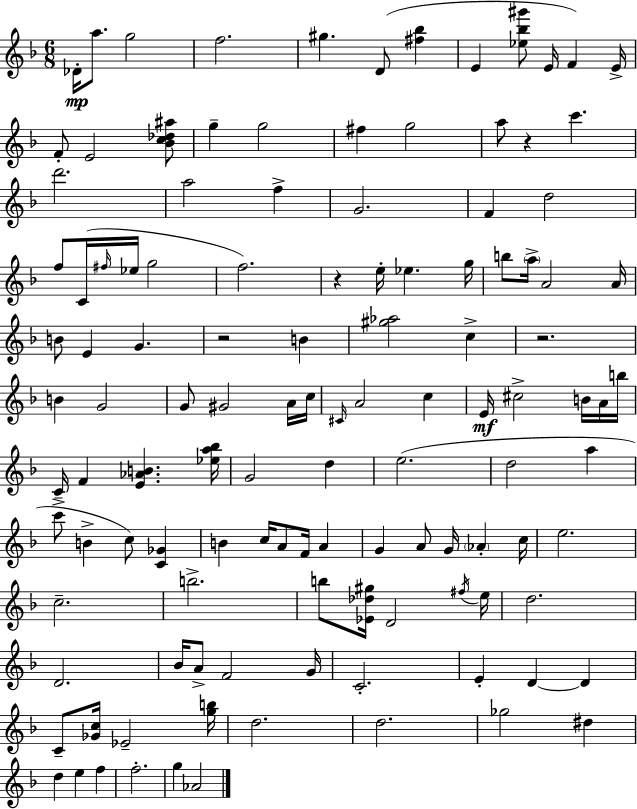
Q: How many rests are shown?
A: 4